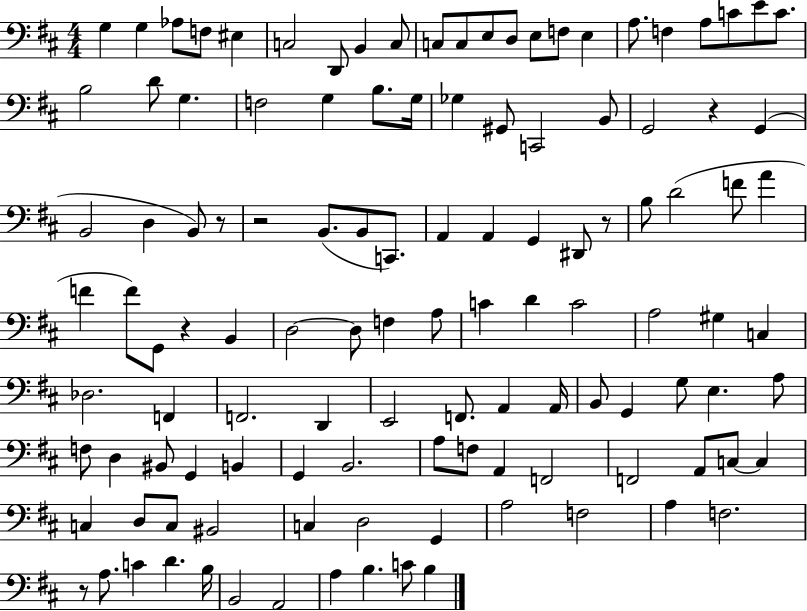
X:1
T:
M:4/4
L:1/8
K:D clef=bass
G,2 G,2 _A, =F, ^E,2 | =C,4 D,, B,,2 =C, | =C, =C, E, D, E, =F, E,2 | A,3/2 =F,2 A, =C E =C3/2 |
B,4 D G,3 | =F,4 G,2 B,3/2 G,/2 | _G,2 ^G,, =C,,4 B,, | G,,4 z2 (G,,2 |
B,,4 D,2 B,,) z | z4 (B,,3/2 B,, =C,,3/2) | A,,2 A,,2 G,,2 ^D,, z | B, (D4 =F A2 |
=F2 =F) G,, z2 B,,2 | D,4- D, =F,2 A, | =C2 D2 =C4 | A,4 ^G,2 =C,2 |
_D,6 =F,,2 | =F,,6 D,,2 | E,,4 =F,,3/2 A,,2 A,,/2 | B,, G,,2 G, E,3 A, |
=F, D,2 ^B,, G,,2 =B,,2 | G,,2 B,,6 | A, =F, A,,2 =F,,4 | =F,,4 A,, =C,- =C,2 |
=C,2 D, =C, ^B,,4 | =C,2 D,4 G,,2 | A,4 =F,4 | A,2 =F,6 |
z A,3/2 =C2 D3 B,/2 | B,,4 A,,4 | A,2 B,3 =C B,2 |]